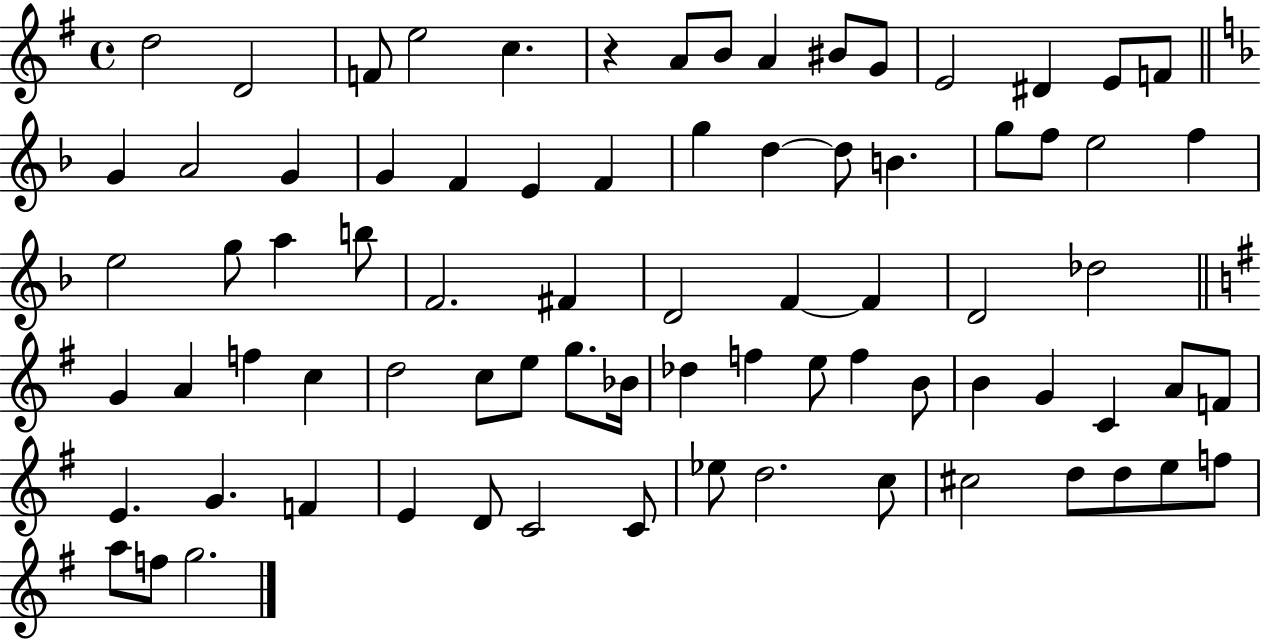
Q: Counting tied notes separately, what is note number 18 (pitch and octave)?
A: G4